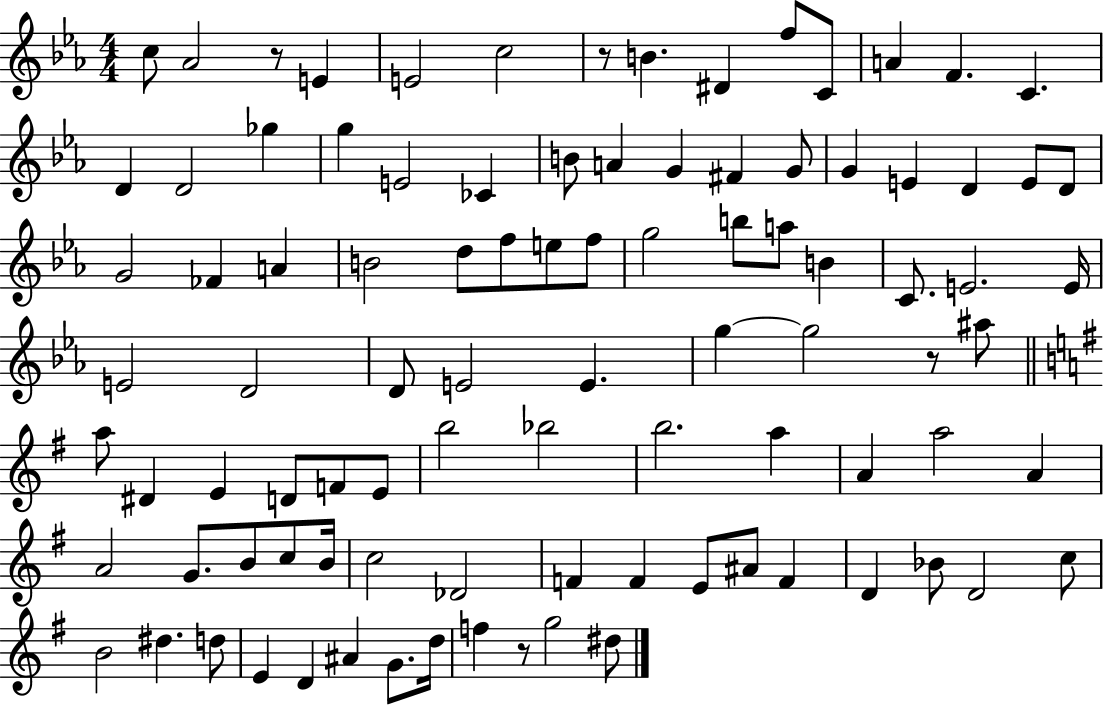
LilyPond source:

{
  \clef treble
  \numericTimeSignature
  \time 4/4
  \key ees \major
  c''8 aes'2 r8 e'4 | e'2 c''2 | r8 b'4. dis'4 f''8 c'8 | a'4 f'4. c'4. | \break d'4 d'2 ges''4 | g''4 e'2 ces'4 | b'8 a'4 g'4 fis'4 g'8 | g'4 e'4 d'4 e'8 d'8 | \break g'2 fes'4 a'4 | b'2 d''8 f''8 e''8 f''8 | g''2 b''8 a''8 b'4 | c'8. e'2. e'16 | \break e'2 d'2 | d'8 e'2 e'4. | g''4~ g''2 r8 ais''8 | \bar "||" \break \key g \major a''8 dis'4 e'4 d'8 f'8 e'8 | b''2 bes''2 | b''2. a''4 | a'4 a''2 a'4 | \break a'2 g'8. b'8 c''8 b'16 | c''2 des'2 | f'4 f'4 e'8 ais'8 f'4 | d'4 bes'8 d'2 c''8 | \break b'2 dis''4. d''8 | e'4 d'4 ais'4 g'8. d''16 | f''4 r8 g''2 dis''8 | \bar "|."
}